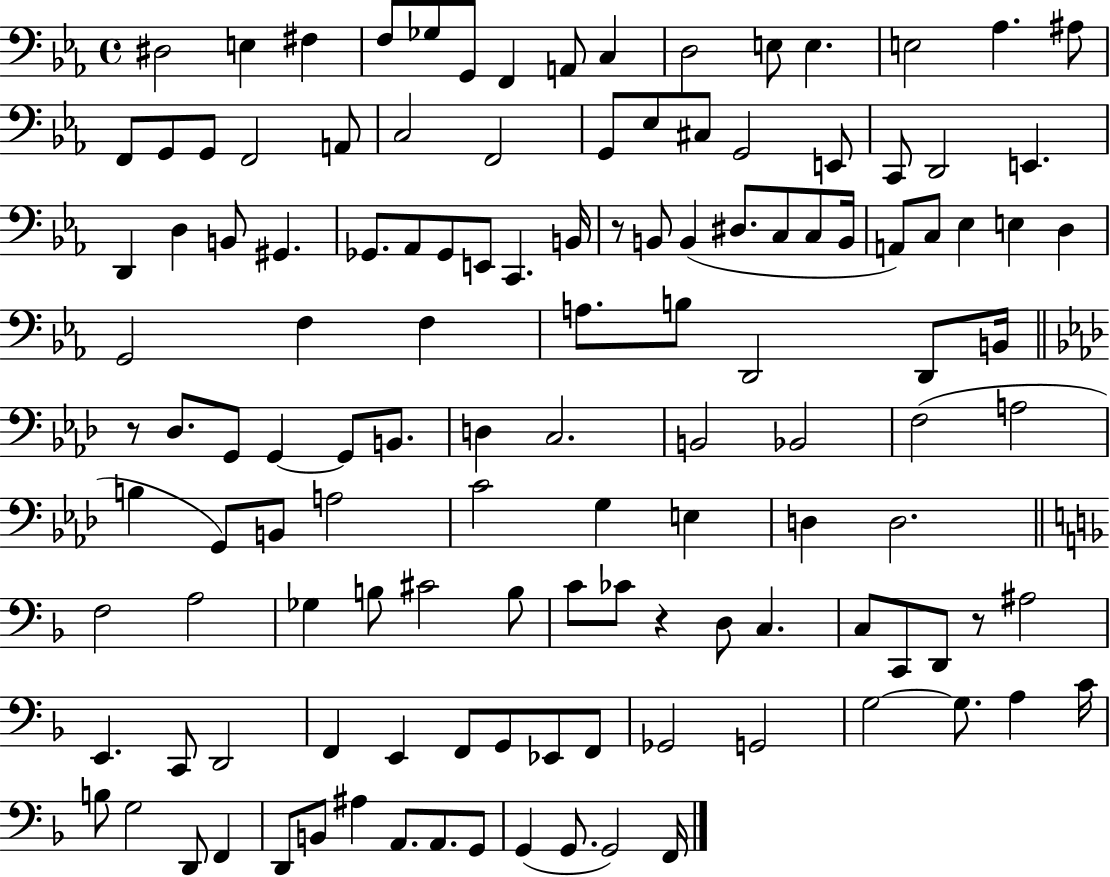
X:1
T:
M:C
L:1/8
K:Eb clef=bass
^D,4 =E,2 ^F,2 | F, _G, =G,, F,,2 =A,, C,2 | D,4 =E, =E,3 | =E,4 A,3 ^A, |
F,, G,, G,, F,,4 =A,, | C,4 F,,4 | G,, E, ^C, G,,4 =E,, | C,, D,,4 =E,,3 |
D,,2 D,2 =B,, ^G,,3 | _G,,3/2 A,, _G,, =E,, C,,3 =B,,/2 | z =B,, (=B,,2 ^D,3/2 C, C, =B,,/2 | =A,,) C, E,2 =E,2 D,2 |
G,,4 F,2 F,2 | =A,3/2 =B, D,,4 D,, =B,,/2 ||
K:Fm clef=bass
z D,3/2 G,, G,,2- G,, =B,,3/2 | =D,2 C,6 | =B,,4 _B,,4 | (F,4 =A,4 |
=B,2 G,,) =B,, =A,4 | C4 G,2 =E,2 | =D,2 =D,6 ||
K:Dm clef=bass
F,4 A,4 | _G,2 =B, ^C4 =B, | C _C z2 D, =C,3 | C, C,, D,, z ^A,4 |
E,,3 C,, D,,4 | F,,2 E,,2 F,, G,, _E,, F,, | _G,,4 =G,,4 | G,4- G,3/2 A,2 C/2 |
=B, G,4 D,, F,,2 | D,, =B,, ^A,2 =A,,3/2 =A,,3/2 G,, | (G,,2 G,,3/2 G,,4) F,,/2 |]